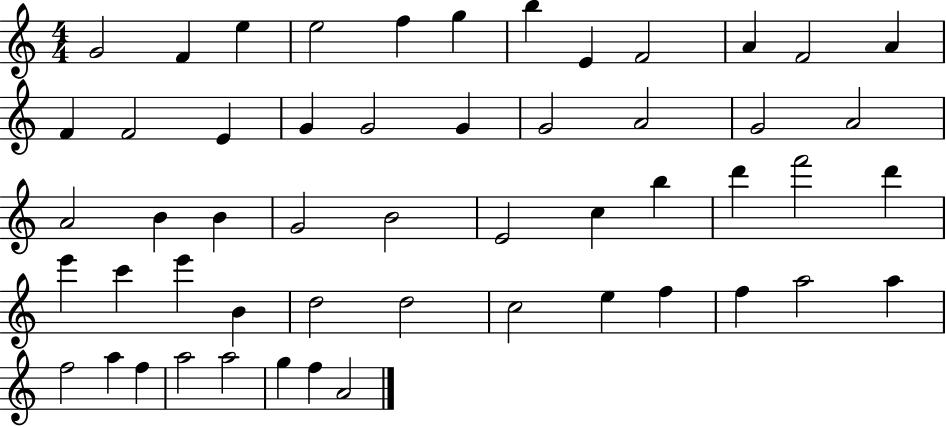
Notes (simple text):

G4/h F4/q E5/q E5/h F5/q G5/q B5/q E4/q F4/h A4/q F4/h A4/q F4/q F4/h E4/q G4/q G4/h G4/q G4/h A4/h G4/h A4/h A4/h B4/q B4/q G4/h B4/h E4/h C5/q B5/q D6/q F6/h D6/q E6/q C6/q E6/q B4/q D5/h D5/h C5/h E5/q F5/q F5/q A5/h A5/q F5/h A5/q F5/q A5/h A5/h G5/q F5/q A4/h